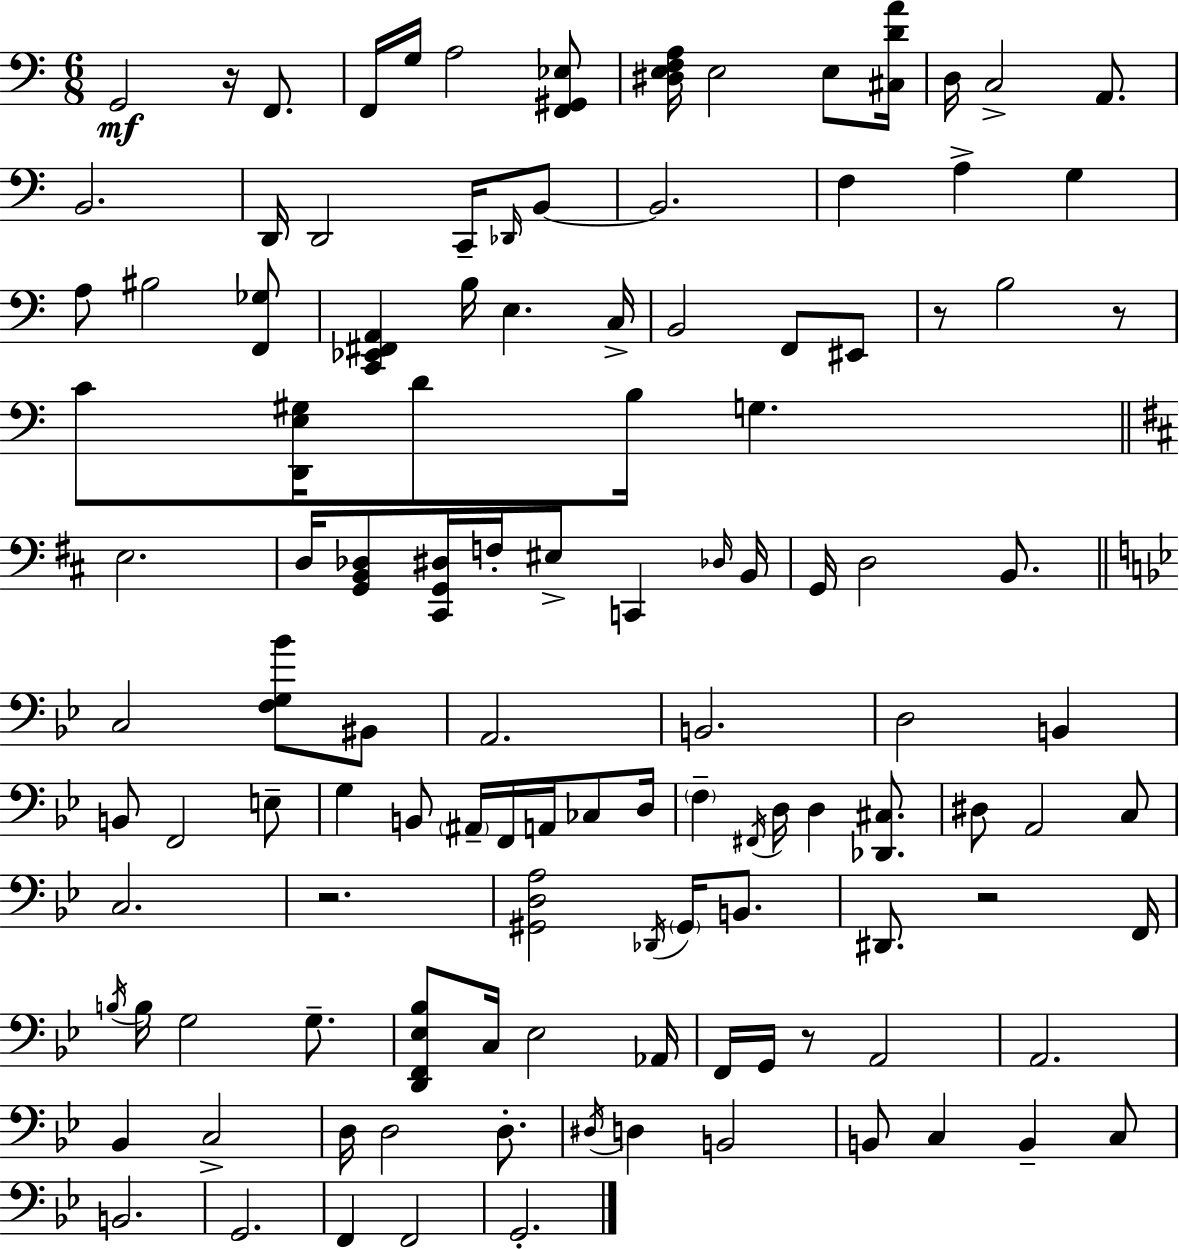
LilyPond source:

{
  \clef bass
  \numericTimeSignature
  \time 6/8
  \key c \major
  g,2\mf r16 f,8. | f,16 g16 a2 <f, gis, ees>8 | <dis e f a>16 e2 e8 <cis d' a'>16 | d16 c2-> a,8. | \break b,2. | d,16 d,2 c,16-- \grace { des,16 } b,8~ | b,2. | f4 a4-> g4 | \break a8 bis2 <f, ges>8 | <c, ees, fis, a,>4 b16 e4. c16-> | b,2 f,8 eis,8 | r8 b2 r8 | \break c'8 <d, e gis>16 d'8 b16 g4. | \bar "||" \break \key b \minor e2. | d16 <g, b, des>8 <cis, g, dis>16 f16-. eis8-> c,4 \grace { des16 } b,16 | g,16 d2 b,8. | \bar "||" \break \key g \minor c2 <f g bes'>8 bis,8 | a,2. | b,2. | d2 b,4 | \break b,8 f,2 e8-- | g4 b,8 \parenthesize ais,16-- f,16 a,16 ces8 d16 | \parenthesize f4-- \acciaccatura { fis,16 } d16 d4 <des, cis>8. | dis8 a,2 c8 | \break c2. | r2. | <gis, d a>2 \acciaccatura { des,16 } \parenthesize gis,16 b,8. | dis,8. r2 f,16 | \break \acciaccatura { b16 } b16 g2 g8.-- | <d, f, ees bes>8 c16 ees2 aes,16 | f,16 g,16 r8 a,2 | a,2. | \break bes,4 c2-> | d16 d2 d8.-. | \acciaccatura { dis16 } d4 b,2 | b,8 c4 b,4-- c8 | \break b,2. | g,2. | f,4 f,2 | g,2.-. | \break \bar "|."
}